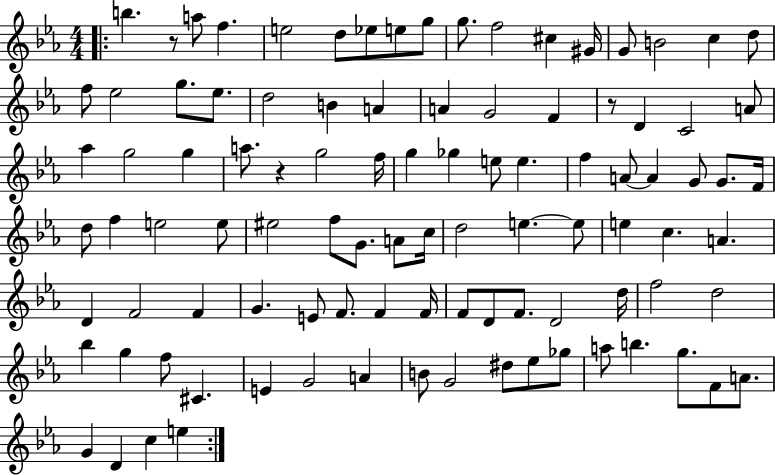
B5/q. R/e A5/e F5/q. E5/h D5/e Eb5/e E5/e G5/e G5/e. F5/h C#5/q G#4/s G4/e B4/h C5/q D5/e F5/e Eb5/h G5/e. Eb5/e. D5/h B4/q A4/q A4/q G4/h F4/q R/e D4/q C4/h A4/e Ab5/q G5/h G5/q A5/e. R/q G5/h F5/s G5/q Gb5/q E5/e E5/q. F5/q A4/e A4/q G4/e G4/e. F4/s D5/e F5/q E5/h E5/e E#5/h F5/e G4/e. A4/e C5/s D5/h E5/q. E5/e E5/q C5/q. A4/q. D4/q F4/h F4/q G4/q. E4/e F4/e. F4/q F4/s F4/e D4/e F4/e. D4/h D5/s F5/h D5/h Bb5/q G5/q F5/e C#4/q. E4/q G4/h A4/q B4/e G4/h D#5/e Eb5/e Gb5/e A5/e B5/q. G5/e. F4/e A4/e. G4/q D4/q C5/q E5/q